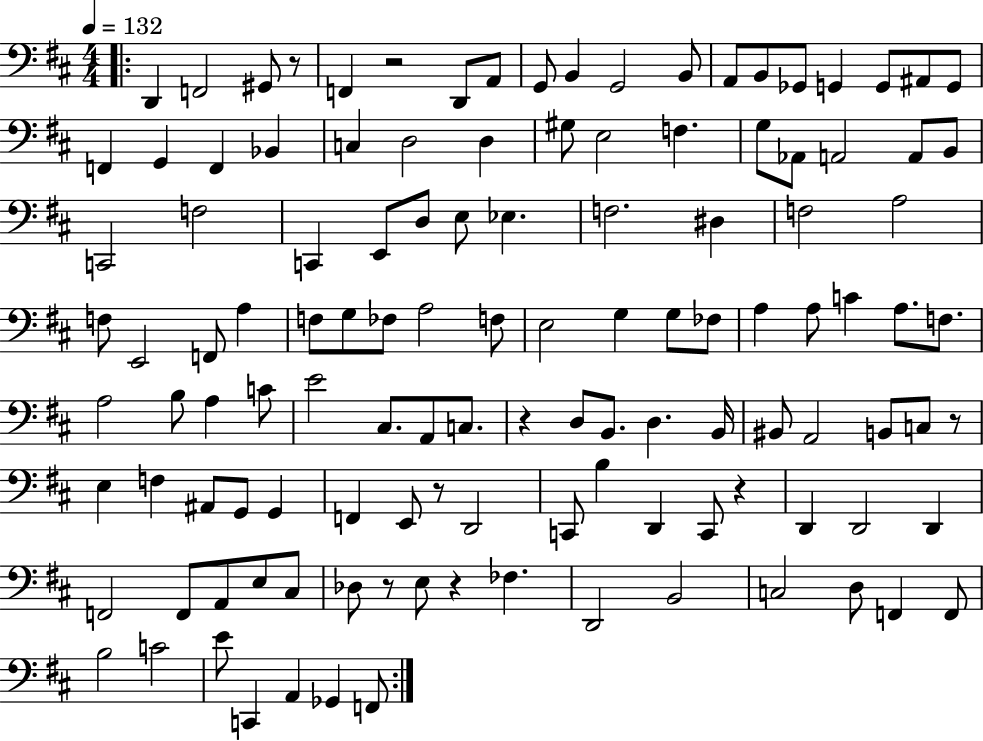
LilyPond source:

{
  \clef bass
  \numericTimeSignature
  \time 4/4
  \key d \major
  \tempo 4 = 132
  \repeat volta 2 { \bar ".|:" d,4 f,2 gis,8 r8 | f,4 r2 d,8 a,8 | g,8 b,4 g,2 b,8 | a,8 b,8 ges,8 g,4 g,8 ais,8 g,8 | \break f,4 g,4 f,4 bes,4 | c4 d2 d4 | gis8 e2 f4. | g8 aes,8 a,2 a,8 b,8 | \break c,2 f2 | c,4 e,8 d8 e8 ees4. | f2. dis4 | f2 a2 | \break f8 e,2 f,8 a4 | f8 g8 fes8 a2 f8 | e2 g4 g8 fes8 | a4 a8 c'4 a8. f8. | \break a2 b8 a4 c'8 | e'2 cis8. a,8 c8. | r4 d8 b,8. d4. b,16 | bis,8 a,2 b,8 c8 r8 | \break e4 f4 ais,8 g,8 g,4 | f,4 e,8 r8 d,2 | c,8 b4 d,4 c,8 r4 | d,4 d,2 d,4 | \break f,2 f,8 a,8 e8 cis8 | des8 r8 e8 r4 fes4. | d,2 b,2 | c2 d8 f,4 f,8 | \break b2 c'2 | e'8 c,4 a,4 ges,4 f,8 | }
}